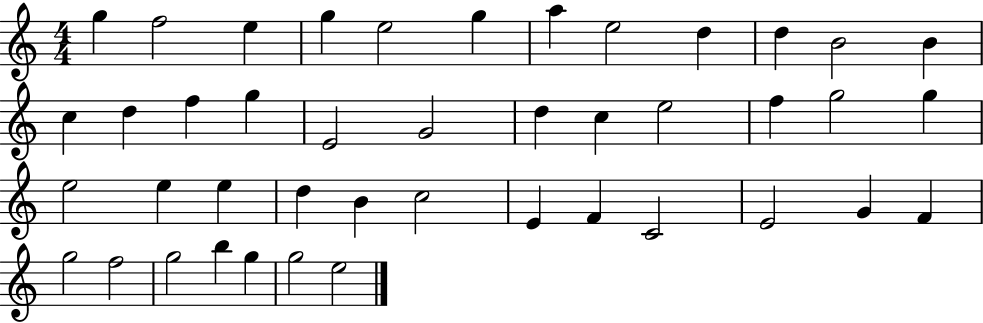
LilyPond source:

{
  \clef treble
  \numericTimeSignature
  \time 4/4
  \key c \major
  g''4 f''2 e''4 | g''4 e''2 g''4 | a''4 e''2 d''4 | d''4 b'2 b'4 | \break c''4 d''4 f''4 g''4 | e'2 g'2 | d''4 c''4 e''2 | f''4 g''2 g''4 | \break e''2 e''4 e''4 | d''4 b'4 c''2 | e'4 f'4 c'2 | e'2 g'4 f'4 | \break g''2 f''2 | g''2 b''4 g''4 | g''2 e''2 | \bar "|."
}